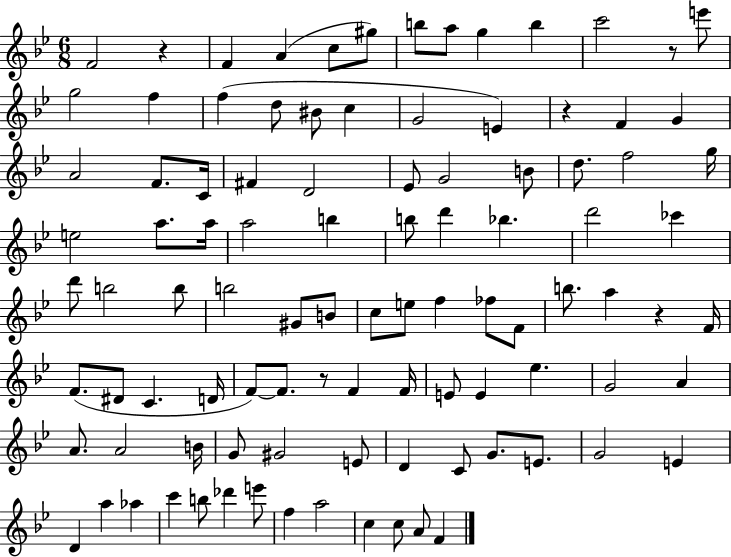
{
  \clef treble
  \numericTimeSignature
  \time 6/8
  \key bes \major
  f'2 r4 | f'4 a'4( c''8 gis''8) | b''8 a''8 g''4 b''4 | c'''2 r8 e'''8 | \break g''2 f''4 | f''4( d''8 bis'8 c''4 | g'2 e'4) | r4 f'4 g'4 | \break a'2 f'8. c'16 | fis'4 d'2 | ees'8 g'2 b'8 | d''8. f''2 g''16 | \break e''2 a''8. a''16 | a''2 b''4 | b''8 d'''4 bes''4. | d'''2 ces'''4 | \break d'''8 b''2 b''8 | b''2 gis'8 b'8 | c''8 e''8 f''4 fes''8 f'8 | b''8. a''4 r4 f'16 | \break f'8.( dis'8 c'4. d'16 | f'8~) f'8. r8 f'4 f'16 | e'8 e'4 ees''4. | g'2 a'4 | \break a'8. a'2 b'16 | g'8 gis'2 e'8 | d'4 c'8 g'8. e'8. | g'2 e'4 | \break d'4 a''4 aes''4 | c'''4 b''8 des'''4 e'''8 | f''4 a''2 | c''4 c''8 a'8 f'4 | \break \bar "|."
}